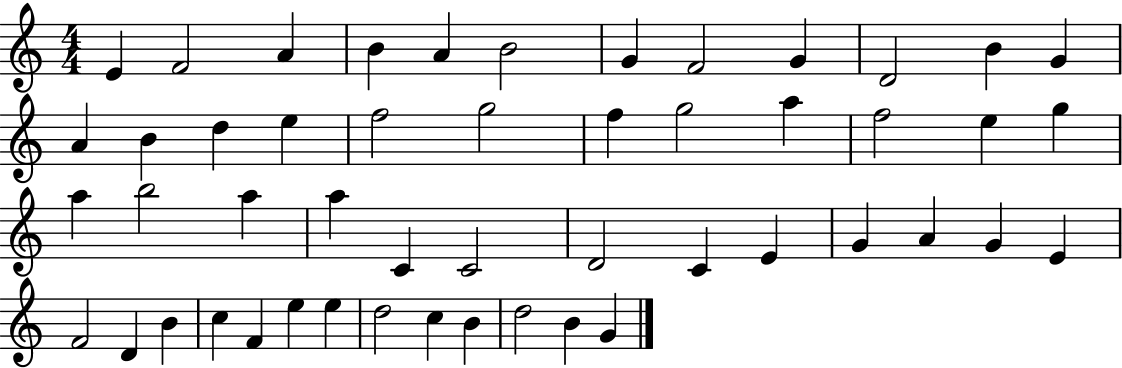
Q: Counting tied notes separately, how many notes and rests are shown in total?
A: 50